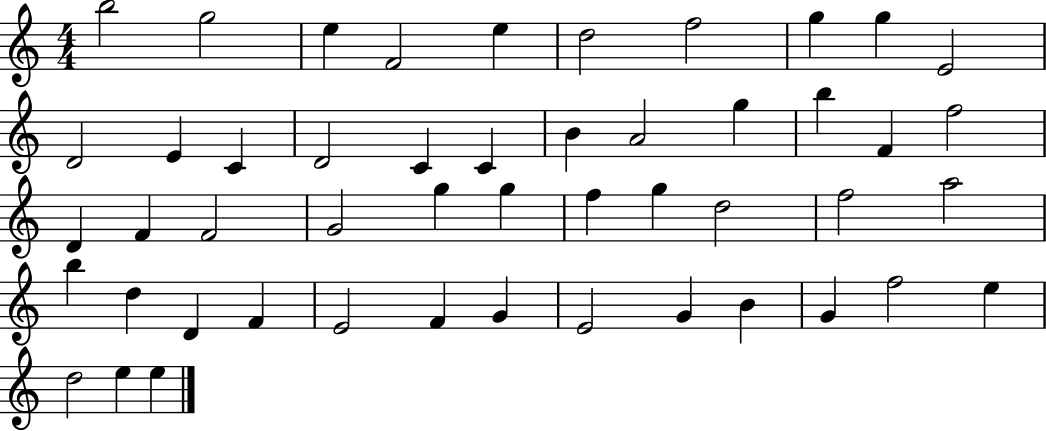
{
  \clef treble
  \numericTimeSignature
  \time 4/4
  \key c \major
  b''2 g''2 | e''4 f'2 e''4 | d''2 f''2 | g''4 g''4 e'2 | \break d'2 e'4 c'4 | d'2 c'4 c'4 | b'4 a'2 g''4 | b''4 f'4 f''2 | \break d'4 f'4 f'2 | g'2 g''4 g''4 | f''4 g''4 d''2 | f''2 a''2 | \break b''4 d''4 d'4 f'4 | e'2 f'4 g'4 | e'2 g'4 b'4 | g'4 f''2 e''4 | \break d''2 e''4 e''4 | \bar "|."
}